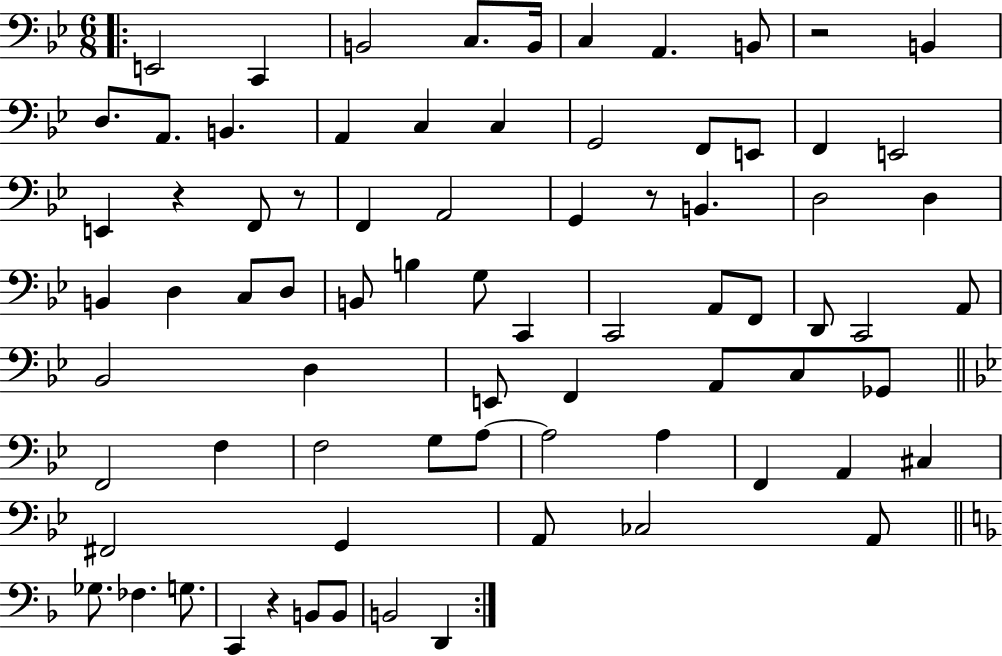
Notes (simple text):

E2/h C2/q B2/h C3/e. B2/s C3/q A2/q. B2/e R/h B2/q D3/e. A2/e. B2/q. A2/q C3/q C3/q G2/h F2/e E2/e F2/q E2/h E2/q R/q F2/e R/e F2/q A2/h G2/q R/e B2/q. D3/h D3/q B2/q D3/q C3/e D3/e B2/e B3/q G3/e C2/q C2/h A2/e F2/e D2/e C2/h A2/e Bb2/h D3/q E2/e F2/q A2/e C3/e Gb2/e F2/h F3/q F3/h G3/e A3/e A3/h A3/q F2/q A2/q C#3/q F#2/h G2/q A2/e Cb3/h A2/e Gb3/e. Fb3/q. G3/e. C2/q R/q B2/e B2/e B2/h D2/q